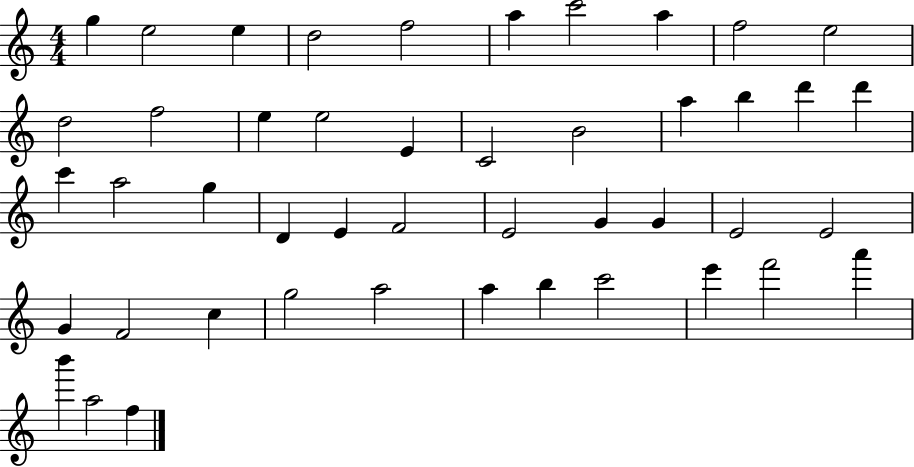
G5/q E5/h E5/q D5/h F5/h A5/q C6/h A5/q F5/h E5/h D5/h F5/h E5/q E5/h E4/q C4/h B4/h A5/q B5/q D6/q D6/q C6/q A5/h G5/q D4/q E4/q F4/h E4/h G4/q G4/q E4/h E4/h G4/q F4/h C5/q G5/h A5/h A5/q B5/q C6/h E6/q F6/h A6/q B6/q A5/h F5/q